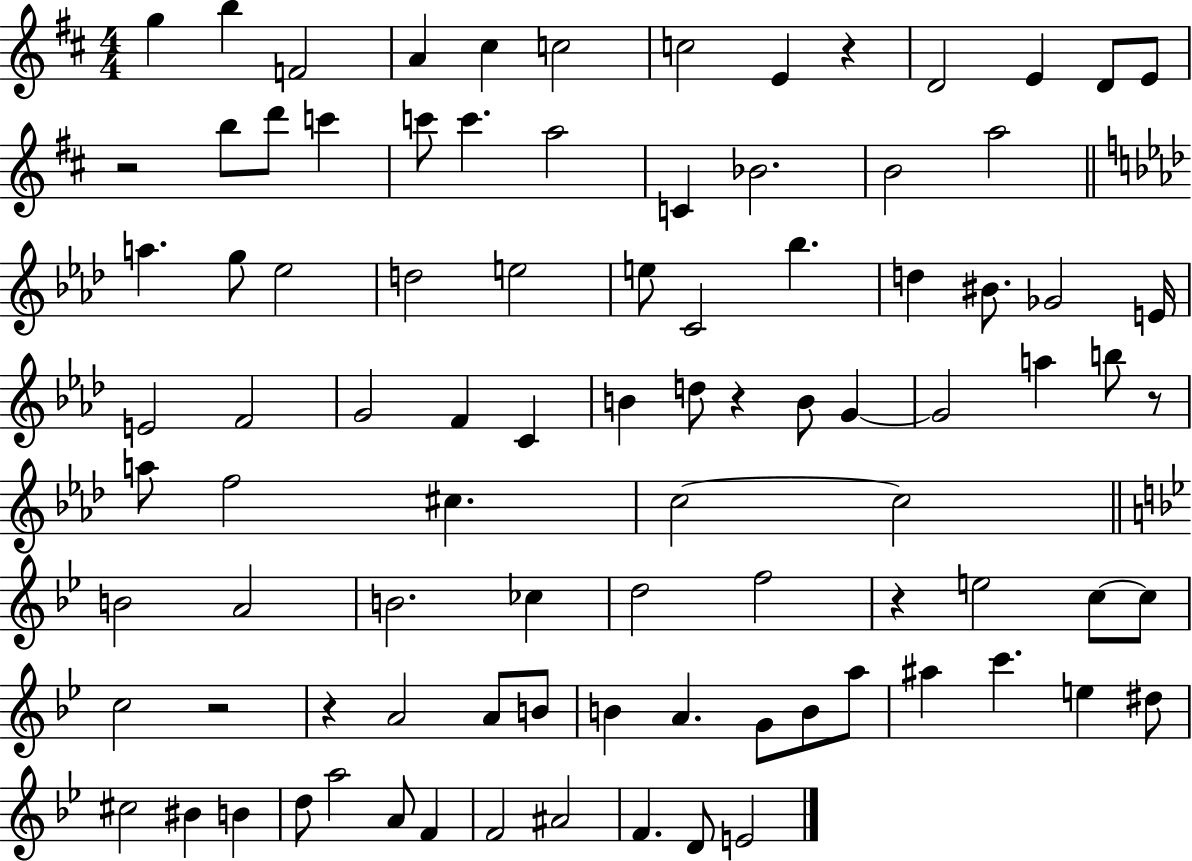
X:1
T:
M:4/4
L:1/8
K:D
g2 b2 =F4 | A2 c2 =c4 | =c4 E2 z2 | D4 E2 D E |
z4 b d' =c'2 | =c' =c'3 a4 | =C2 _B6 | B4 a4 ||
K:Fm
=a3 g e4 | =d4 =e4 | =e C4 b3 | =d2 ^B3/2 _G4 =E/2 |
=E4 F4 | G4 F2 C2 | =B2 =d z2 =B G2- | G4 =a2 =b z |
=a f4 ^c3 | c4- c4 ||
K:Bb
=B4 A4 | =B6 _c2 | d4 f4 | z2 =e4 c- c |
c4 z4 | z2 A4 A =B | =B2 A3 G =B a | ^a2 c'3 =e2 ^d |
^c4 ^B2 =B2 | d a4 A F2 | F4 ^A4 | F3 D =E4 |]